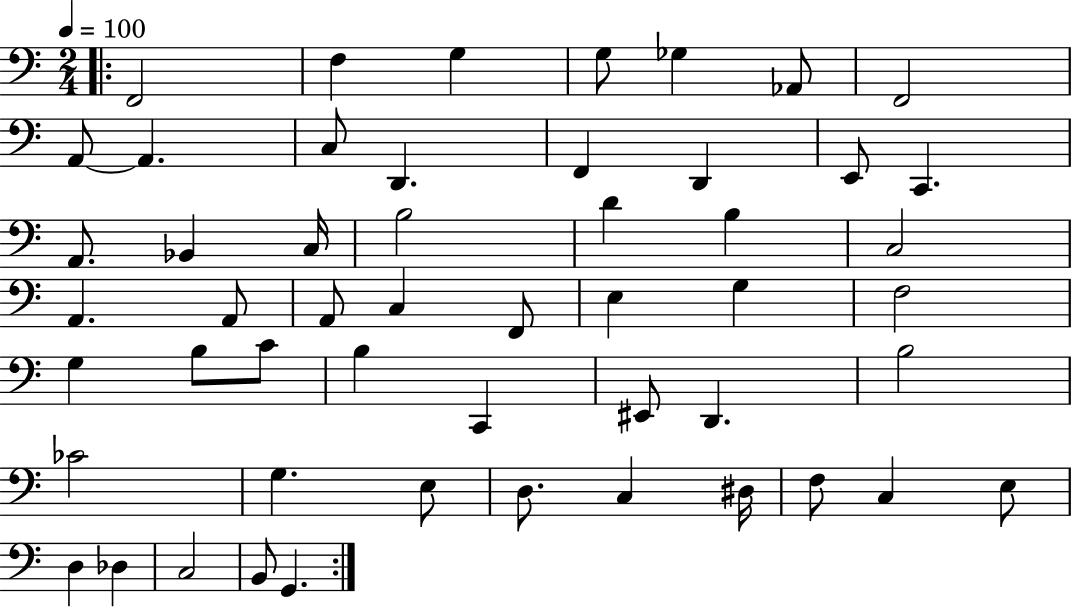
{
  \clef bass
  \numericTimeSignature
  \time 2/4
  \key c \major
  \tempo 4 = 100
  \repeat volta 2 { \bar ".|:" f,2 | f4 g4 | g8 ges4 aes,8 | f,2 | \break a,8~ a,4. | c8 d,4. | f,4 d,4 | e,8 c,4. | \break a,8. bes,4 c16 | b2 | d'4 b4 | c2 | \break a,4. a,8 | a,8 c4 f,8 | e4 g4 | f2 | \break g4 b8 c'8 | b4 c,4 | eis,8 d,4. | b2 | \break ces'2 | g4. e8 | d8. c4 dis16 | f8 c4 e8 | \break d4 des4 | c2 | b,8 g,4. | }
}